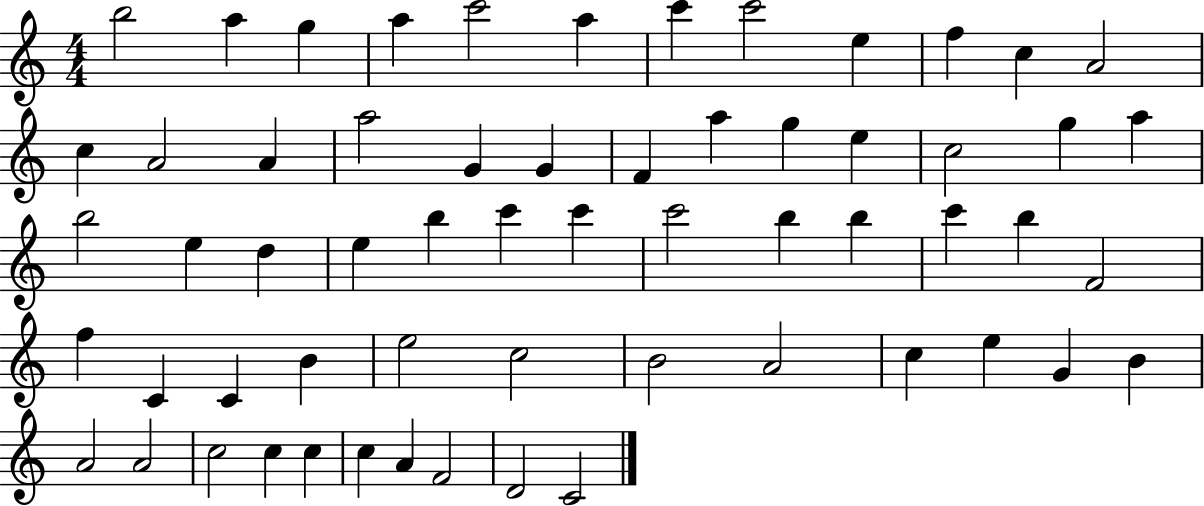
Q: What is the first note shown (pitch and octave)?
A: B5